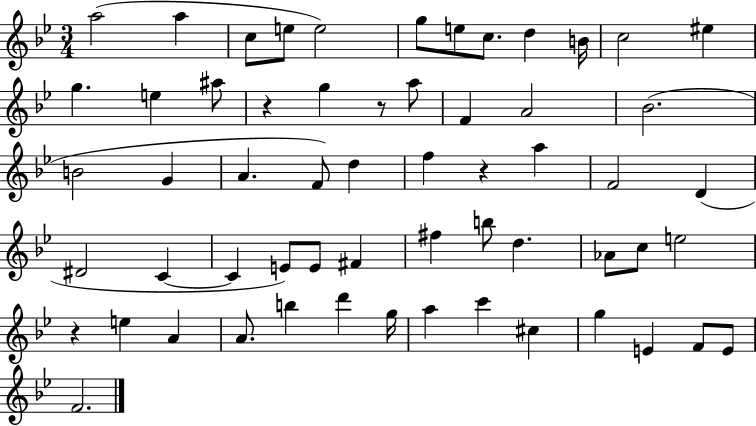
{
  \clef treble
  \numericTimeSignature
  \time 3/4
  \key bes \major
  a''2( a''4 | c''8 e''8 e''2) | g''8 e''8 c''8. d''4 b'16 | c''2 eis''4 | \break g''4. e''4 ais''8 | r4 g''4 r8 a''8 | f'4 a'2 | bes'2.( | \break b'2 g'4 | a'4. f'8) d''4 | f''4 r4 a''4 | f'2 d'4( | \break dis'2 c'4~ | c'4 e'8) e'8 fis'4 | fis''4 b''8 d''4. | aes'8 c''8 e''2 | \break r4 e''4 a'4 | a'8. b''4 d'''4 g''16 | a''4 c'''4 cis''4 | g''4 e'4 f'8 e'8 | \break f'2. | \bar "|."
}